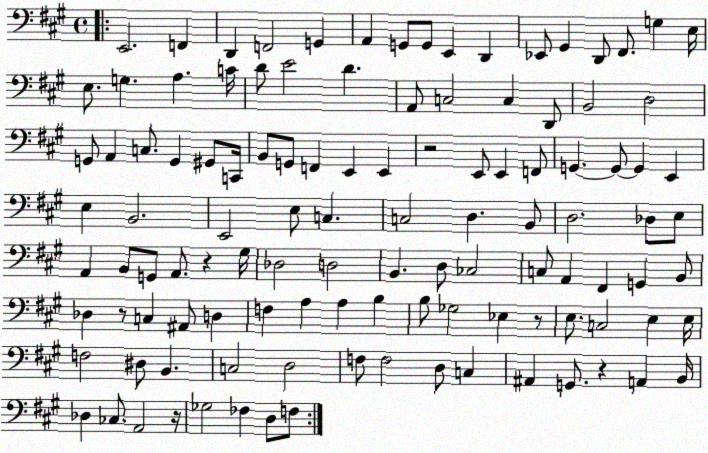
X:1
T:
M:C
L:1/8
K:A clef=bass
|: E,,6 =F,,2 | D,,2 =F,,4 =G,,2 | A,,2 =G,, =G,, E,,2 D,,2 | _E,, G,,2 D,, F,,3/2 =G,2 =E,/2 |
E,3/2 =G,3 A,3 =C/2 | D E4 D3 | A,, =C,4 =C,2 D,, | B,,4 D,4 |
=G,, A,,2 =C,3/2 =G,,2 ^G,, =C,,/2 | B,, =G,, =F,,2 E,,2 E,,2 | z4 E,, E,,2 =F,, | =G,,3- =G,,- =G,,2 E,,2 |
E,2 B,,6 | E,,4 E, =C,3 | =C,4 D,3 B,, | D,6 _D, E, |
A,,2 B,, =G,, A,,3/2 z2 ^G,/2 | _D,4 =D,4 | B,,3 D, _C,4 | =C, A,,2 F,,2 =G,,2 B,, |
_D,2 z =C,2 ^A,, =D,2 | =F,2 A,2 A,2 B,2 | B, _G,4 _E,2 z | E,3/2 =C,4 E,2 E,/2 |
=F,4 ^D, B,,3 | =C,4 D,4 | =F, =F,4 D, =C,2 | ^A,,2 =G,,3/2 z2 =A,,2 B,,/2 |
_D,2 _C,3/2 A,,4 z/2 | _G,4 _F,2 D, =F, :|